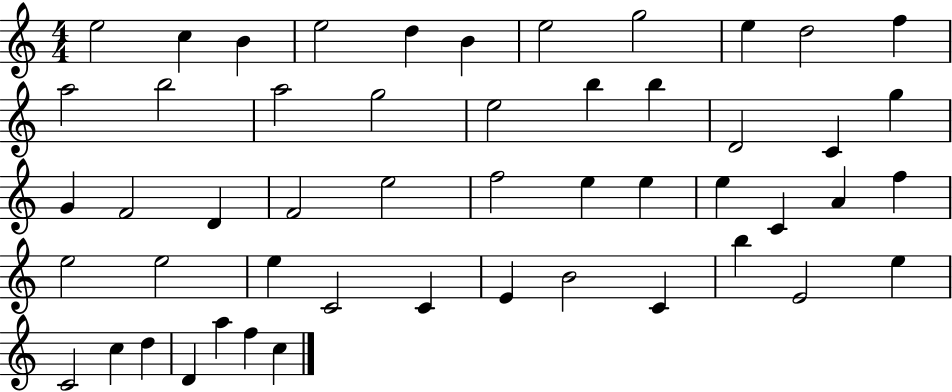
{
  \clef treble
  \numericTimeSignature
  \time 4/4
  \key c \major
  e''2 c''4 b'4 | e''2 d''4 b'4 | e''2 g''2 | e''4 d''2 f''4 | \break a''2 b''2 | a''2 g''2 | e''2 b''4 b''4 | d'2 c'4 g''4 | \break g'4 f'2 d'4 | f'2 e''2 | f''2 e''4 e''4 | e''4 c'4 a'4 f''4 | \break e''2 e''2 | e''4 c'2 c'4 | e'4 b'2 c'4 | b''4 e'2 e''4 | \break c'2 c''4 d''4 | d'4 a''4 f''4 c''4 | \bar "|."
}